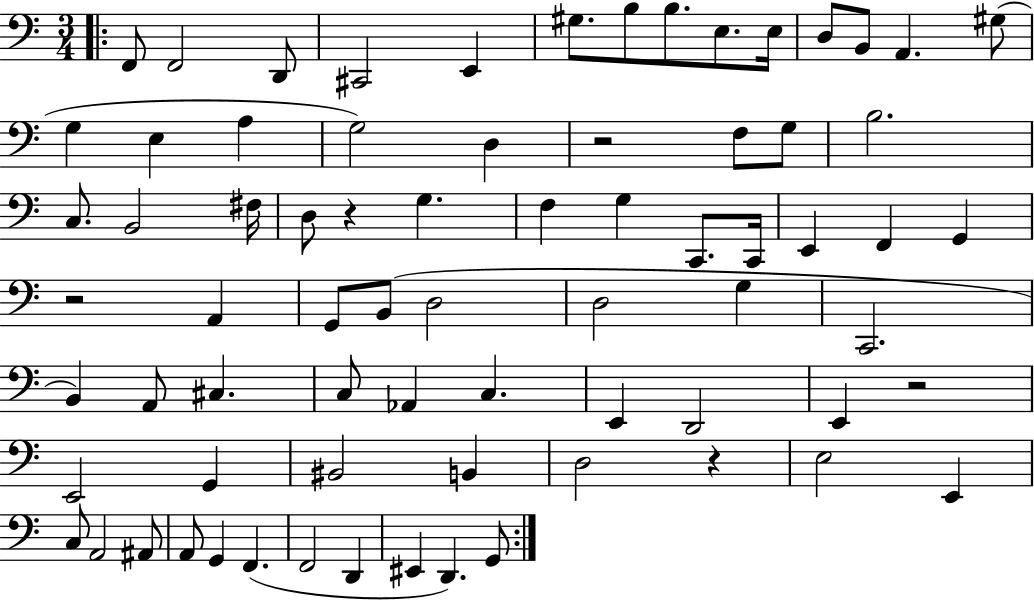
F2/e F2/h D2/e C#2/h E2/q G#3/e. B3/e B3/e. E3/e. E3/s D3/e B2/e A2/q. G#3/e G3/q E3/q A3/q G3/h D3/q R/h F3/e G3/e B3/h. C3/e. B2/h F#3/s D3/e R/q G3/q. F3/q G3/q C2/e. C2/s E2/q F2/q G2/q R/h A2/q G2/e B2/e D3/h D3/h G3/q C2/h. B2/q A2/e C#3/q. C3/e Ab2/q C3/q. E2/q D2/h E2/q R/h E2/h G2/q B#2/h B2/q D3/h R/q E3/h E2/q C3/e A2/h A#2/e A2/e G2/q F2/q. F2/h D2/q E#2/q D2/q. G2/e